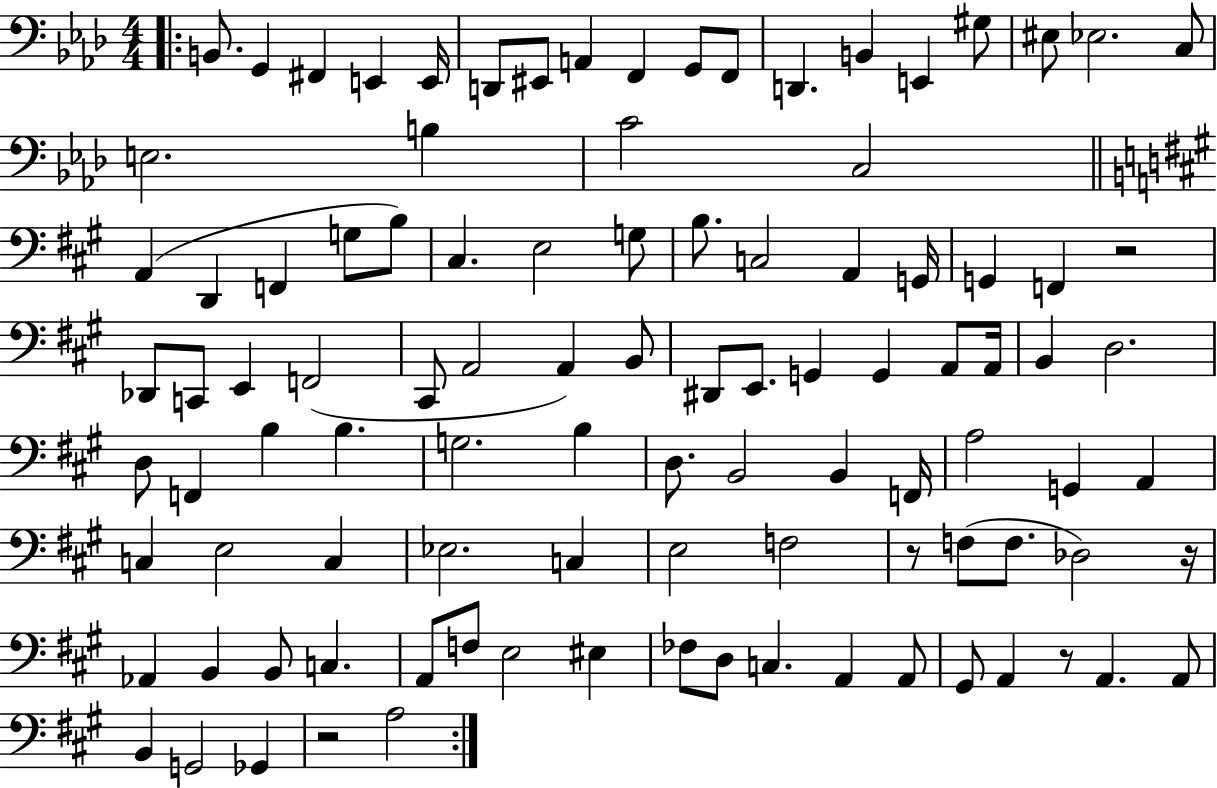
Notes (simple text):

B2/e. G2/q F#2/q E2/q E2/s D2/e E#2/e A2/q F2/q G2/e F2/e D2/q. B2/q E2/q G#3/e E#3/e Eb3/h. C3/e E3/h. B3/q C4/h C3/h A2/q D2/q F2/q G3/e B3/e C#3/q. E3/h G3/e B3/e. C3/h A2/q G2/s G2/q F2/q R/h Db2/e C2/e E2/q F2/h C#2/e A2/h A2/q B2/e D#2/e E2/e. G2/q G2/q A2/e A2/s B2/q D3/h. D3/e F2/q B3/q B3/q. G3/h. B3/q D3/e. B2/h B2/q F2/s A3/h G2/q A2/q C3/q E3/h C3/q Eb3/h. C3/q E3/h F3/h R/e F3/e F3/e. Db3/h R/s Ab2/q B2/q B2/e C3/q. A2/e F3/e E3/h E#3/q Fb3/e D3/e C3/q. A2/q A2/e G#2/e A2/q R/e A2/q. A2/e B2/q G2/h Gb2/q R/h A3/h